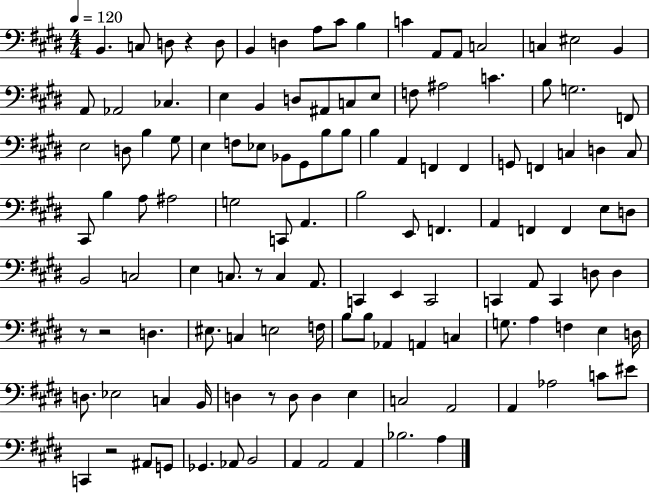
X:1
T:
M:4/4
L:1/8
Q:1/4=120
K:E clef=bass
B,,3 =C, =D, z2 =D, | B,,2 =D,2 A, C B,2 | =C2 A,, A,, =C,4 | =C,2 ^E,4 B,,2 |
A,, _A,,4 _C,3 | E,2 B,,2 =D, ^A,, =C, E, | =F, ^A,4 =C3 | B, =G,6 =F,, |
E,4 =D, B,2 G, | E,2 =F, _E, _B,, G,, =B, =B, | B,2 A,,2 =F,,2 =F,,2 | =G,, =F,,2 =C,2 =D,2 =C, |
C,, B,2 A, ^A,4 | =G,4 =C,, A,,3 | B,4 E,, =F,,3 | A,,2 =F,,2 =F,,2 E, =D, |
B,,4 =C,4 | E,2 =C,3/2 z =C,2 A,,3/2 | =C,,2 E,,2 =C,,4 | =C,,2 A,, =C,,2 =D, =D,2 |
z z4 =D,3 | ^E,3/2 =C,2 =E,4 =F,/2 | B, B, _A,,2 =A,,2 =C,2 | =G,3/2 A,2 =F,2 E,2 =D,/2 |
=D,3/2 _E,4 =C,2 B,,/2 | =D,2 z =D, =D,2 E,2 | =C,4 A,,4 | A,,2 _A,4 =C ^E |
=C,,2 z4 ^A,, =G,, | _G,,3 _A,, B,,4 | A,,2 A,,4 A,,2 | _B,6 A,2 |]